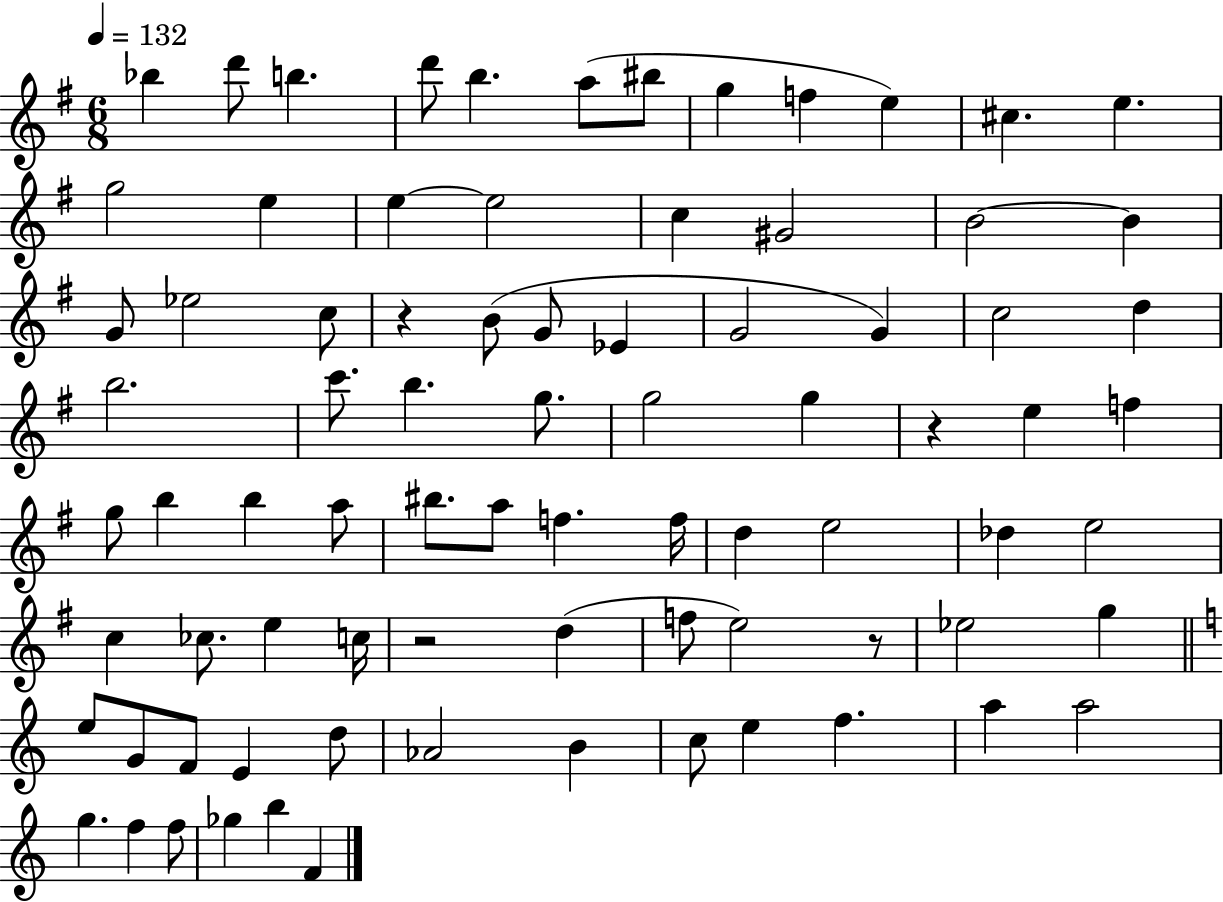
{
  \clef treble
  \numericTimeSignature
  \time 6/8
  \key g \major
  \tempo 4 = 132
  bes''4 d'''8 b''4. | d'''8 b''4. a''8( bis''8 | g''4 f''4 e''4) | cis''4. e''4. | \break g''2 e''4 | e''4~ e''2 | c''4 gis'2 | b'2~ b'4 | \break g'8 ees''2 c''8 | r4 b'8( g'8 ees'4 | g'2 g'4) | c''2 d''4 | \break b''2. | c'''8. b''4. g''8. | g''2 g''4 | r4 e''4 f''4 | \break g''8 b''4 b''4 a''8 | bis''8. a''8 f''4. f''16 | d''4 e''2 | des''4 e''2 | \break c''4 ces''8. e''4 c''16 | r2 d''4( | f''8 e''2) r8 | ees''2 g''4 | \break \bar "||" \break \key a \minor e''8 g'8 f'8 e'4 d''8 | aes'2 b'4 | c''8 e''4 f''4. | a''4 a''2 | \break g''4. f''4 f''8 | ges''4 b''4 f'4 | \bar "|."
}